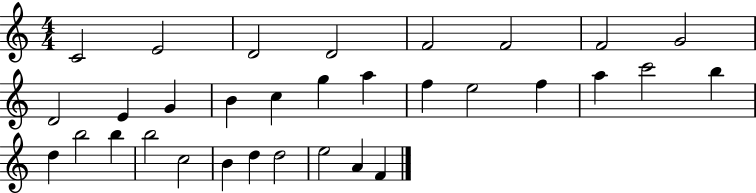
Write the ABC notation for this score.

X:1
T:
M:4/4
L:1/8
K:C
C4 E4 | D4 D4 | F4 F4 | F4 G4 |
D4 E2 G2 | B2 c2 g2 a2 | f2 e4 f2 | a2 c'4 b2 |
d2 b4 b2 | b4 c4 | B2 d2 d4 | e4 A2 F2 |]